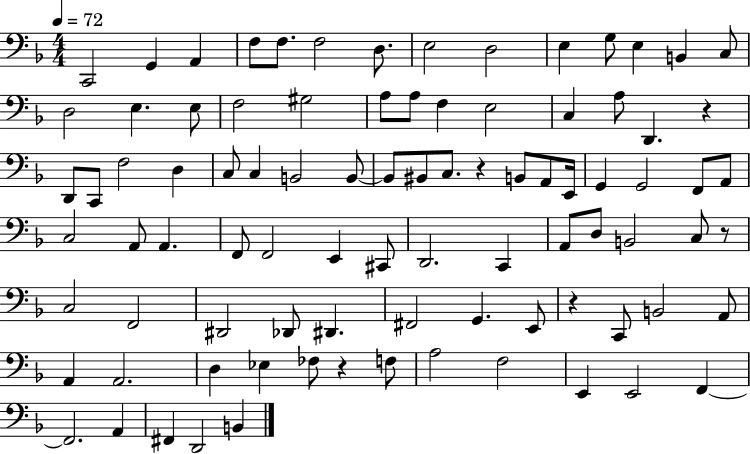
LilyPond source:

{
  \clef bass
  \numericTimeSignature
  \time 4/4
  \key f \major
  \tempo 4 = 72
  c,2 g,4 a,4 | f8 f8. f2 d8. | e2 d2 | e4 g8 e4 b,4 c8 | \break d2 e4. e8 | f2 gis2 | a8 a8 f4 e2 | c4 a8 d,4. r4 | \break d,8 c,8 f2 d4 | c8 c4 b,2 b,8~ | b,8 bis,8 c8. r4 b,8 a,8 e,16 | g,4 g,2 f,8 a,8 | \break c2 a,8 a,4. | f,8 f,2 e,4 cis,8 | d,2. c,4 | a,8 d8 b,2 c8 r8 | \break c2 f,2 | dis,2 des,8 dis,4. | fis,2 g,4. e,8 | r4 c,8 b,2 a,8 | \break a,4 a,2. | d4 ees4 fes8 r4 f8 | a2 f2 | e,4 e,2 f,4~ | \break f,2. a,4 | fis,4 d,2 b,4 | \bar "|."
}